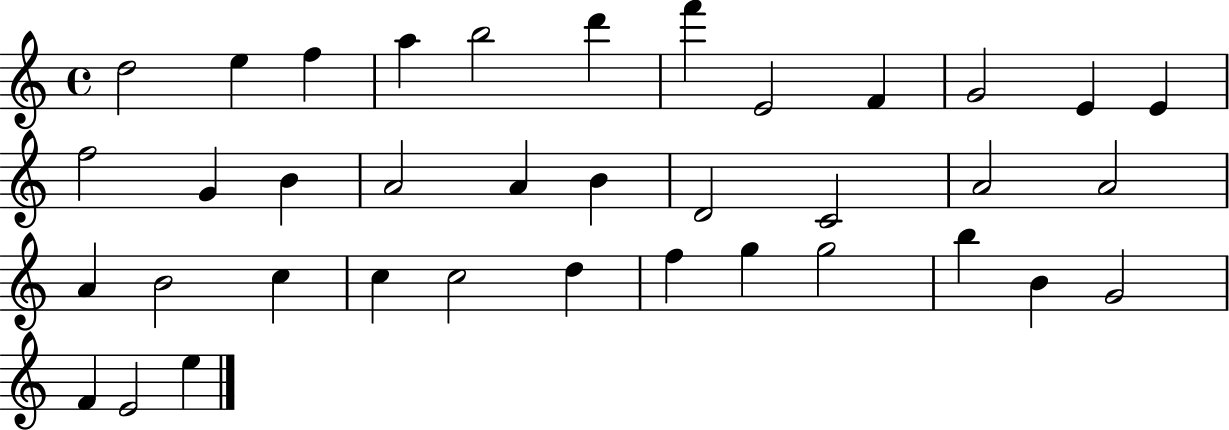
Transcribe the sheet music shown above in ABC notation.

X:1
T:
M:C
L:1/8
K:C
d4 e2 f2 | a2 b4 d'2 | f'2 E4 F2 | G4 E2 E2 |
f4 G2 B2 | A4 A2 B2 | D4 C4 | A4 A4 |
A2 B4 c2 | c2 c4 d2 | f2 g2 g4 | b2 B2 G4 |
F2 E4 e2 |]